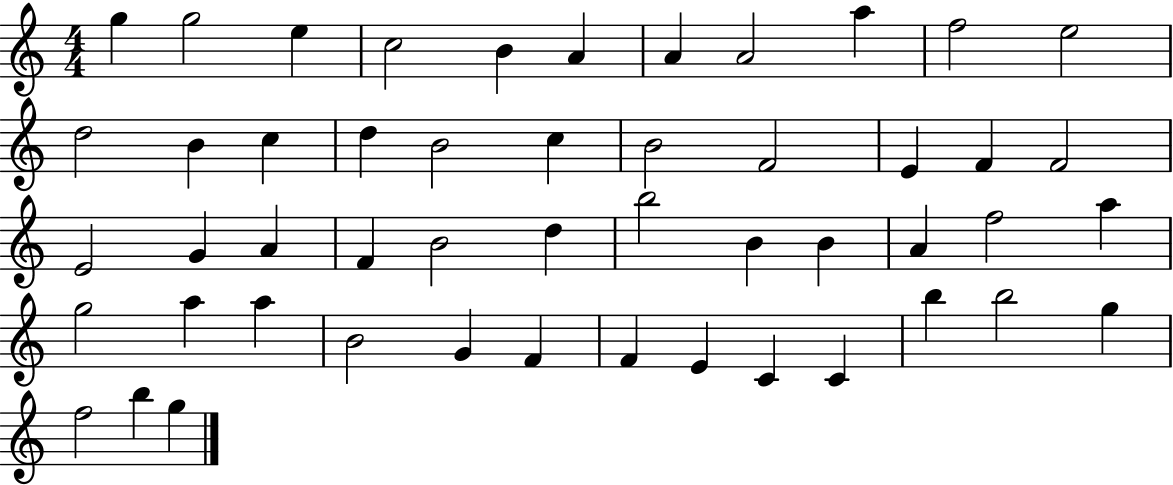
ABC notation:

X:1
T:
M:4/4
L:1/8
K:C
g2 g4 e2 | c4 B2 A2 | A2 A4 a2 | f4 e4 |
d4 B2 c2 | d2 B4 c2 | B4 F4 | E2 F2 F4 |
E4 G2 A2 | F2 B4 d2 | b4 B2 B2 | A2 f4 a2 |
g4 a2 a2 | B4 G2 F2 | F2 E2 C2 C2 | b2 b4 g2 |
f4 b2 g2 |]